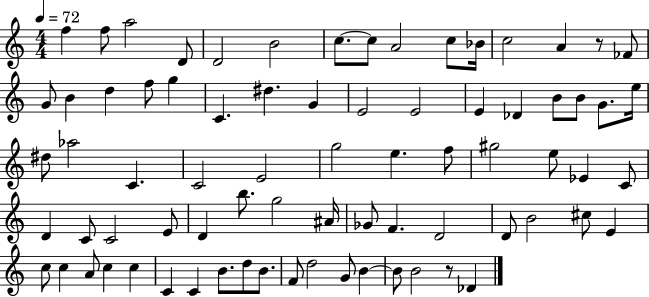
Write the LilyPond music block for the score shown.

{
  \clef treble
  \numericTimeSignature
  \time 4/4
  \key c \major
  \tempo 4 = 72
  f''4 f''8 a''2 d'8 | d'2 b'2 | c''8.~ c''8 a'2 c''8 bes'16 | c''2 a'4 r8 fes'8 | \break g'8 b'4 d''4 f''8 g''4 | c'4. dis''4. g'4 | e'2 e'2 | e'4 des'4 b'8 b'8 g'8. e''16 | \break dis''8 aes''2 c'4. | c'2 e'2 | g''2 e''4. f''8 | gis''2 e''8 ees'4 c'8 | \break d'4 c'8 c'2 e'8 | d'4 b''8. g''2 ais'16 | ges'8 f'4. d'2 | d'8 b'2 cis''8 e'4 | \break c''8 c''4 a'8 c''4 c''4 | c'4 c'4 b'8. d''8 b'8. | f'8 d''2 g'8 b'4~ | b'8 b'2 r8 des'4 | \break \bar "|."
}